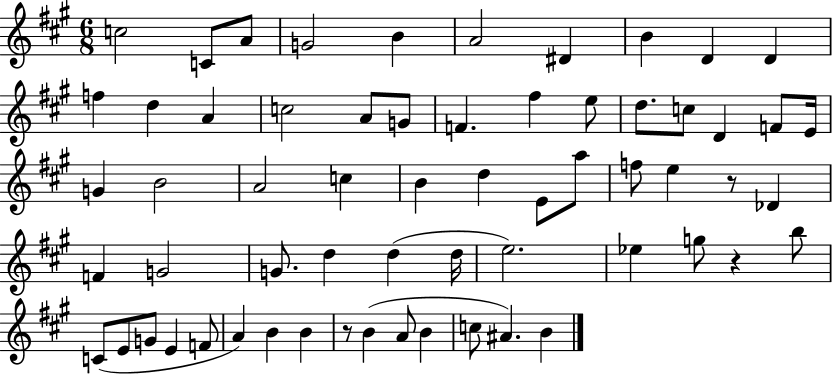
{
  \clef treble
  \numericTimeSignature
  \time 6/8
  \key a \major
  c''2 c'8 a'8 | g'2 b'4 | a'2 dis'4 | b'4 d'4 d'4 | \break f''4 d''4 a'4 | c''2 a'8 g'8 | f'4. fis''4 e''8 | d''8. c''8 d'4 f'8 e'16 | \break g'4 b'2 | a'2 c''4 | b'4 d''4 e'8 a''8 | f''8 e''4 r8 des'4 | \break f'4 g'2 | g'8. d''4 d''4( d''16 | e''2.) | ees''4 g''8 r4 b''8 | \break c'8( e'8 g'8 e'4 f'8 | a'4) b'4 b'4 | r8 b'4( a'8 b'4 | c''8 ais'4.) b'4 | \break \bar "|."
}